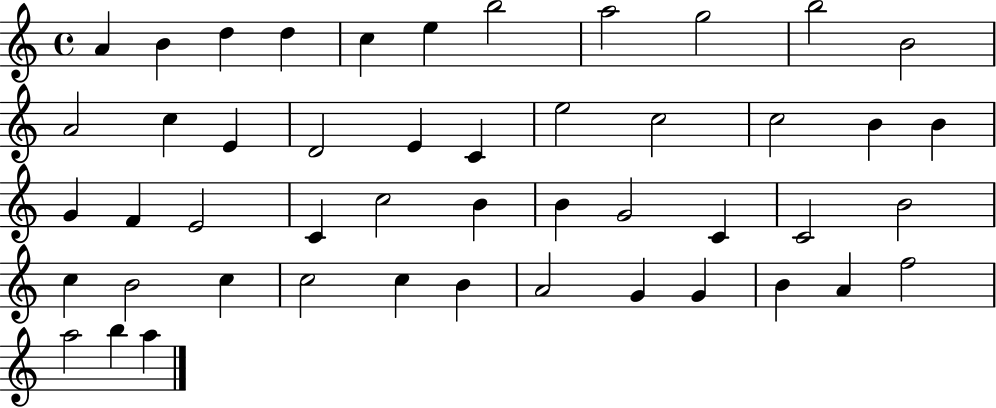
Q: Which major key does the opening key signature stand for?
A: C major